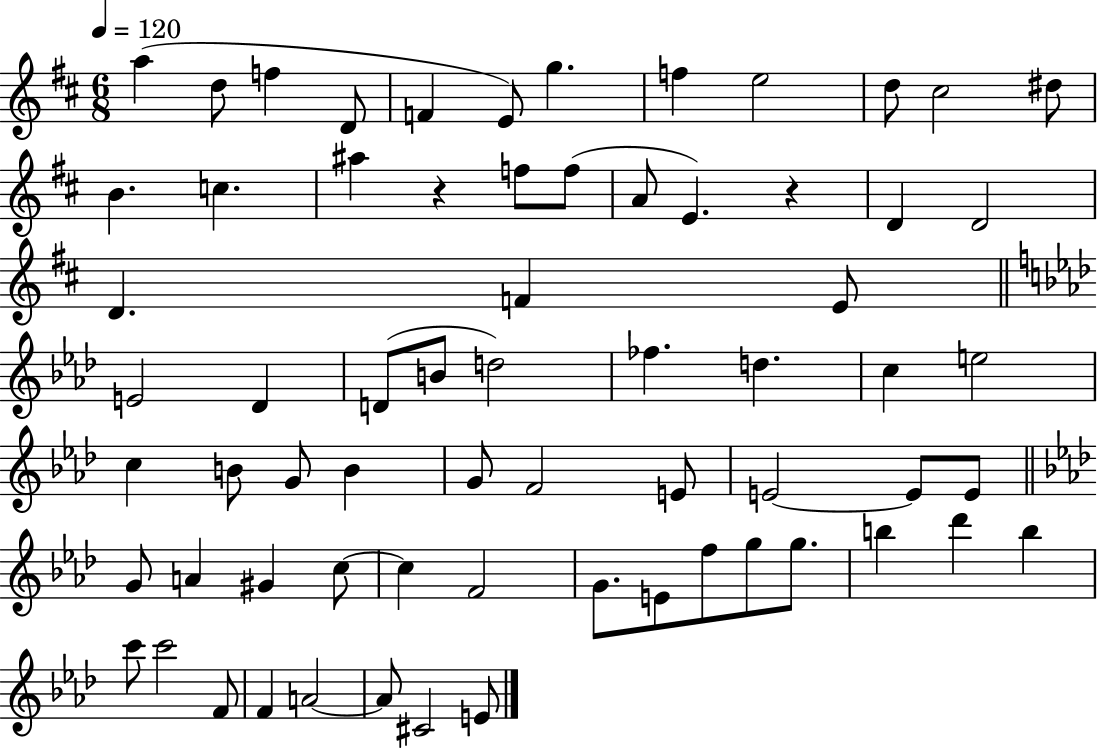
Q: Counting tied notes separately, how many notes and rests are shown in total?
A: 67